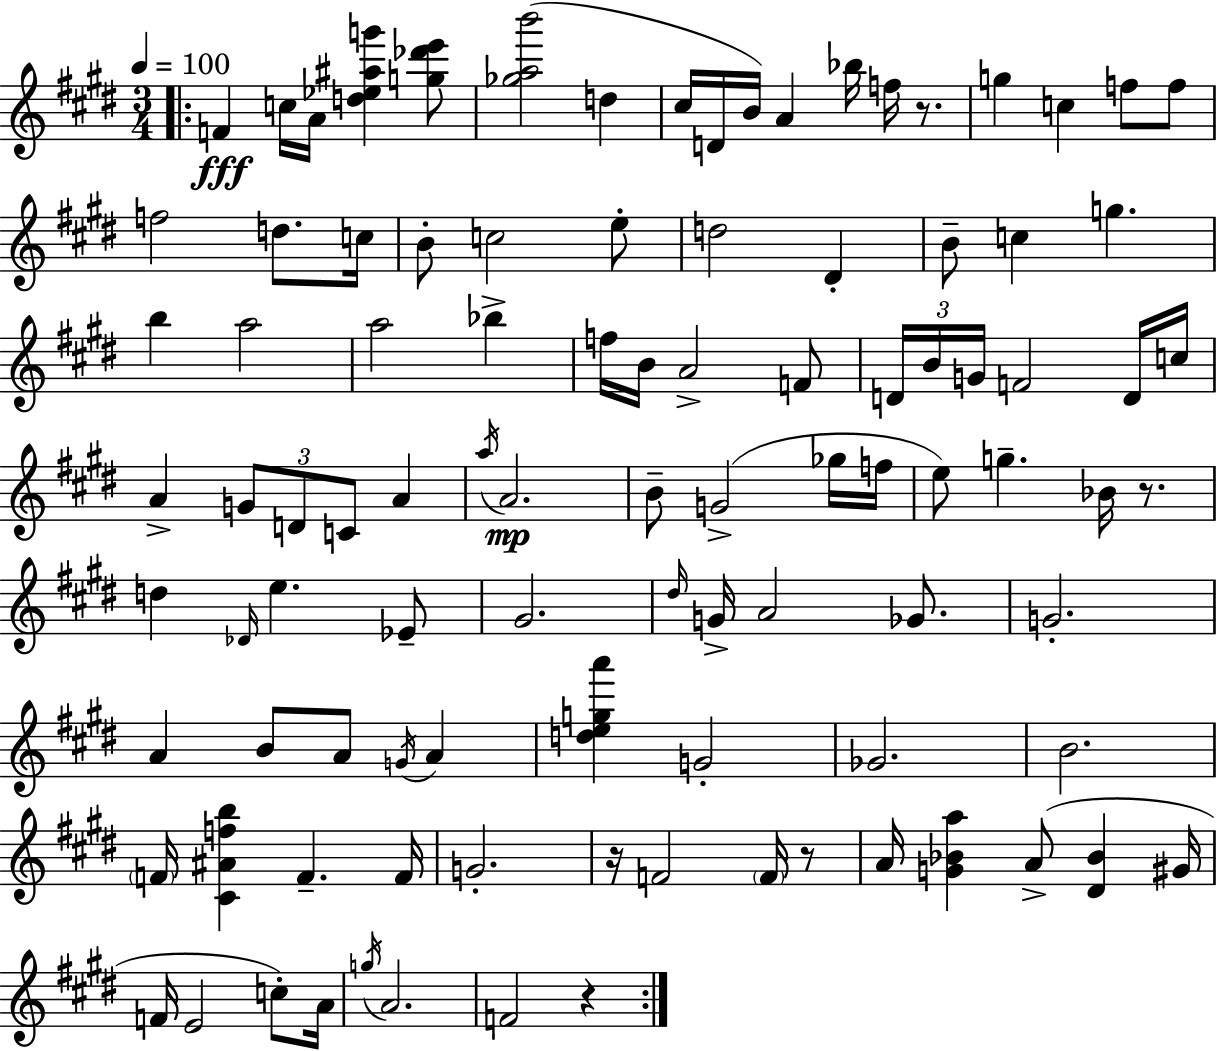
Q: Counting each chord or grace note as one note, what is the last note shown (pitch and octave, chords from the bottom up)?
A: F4